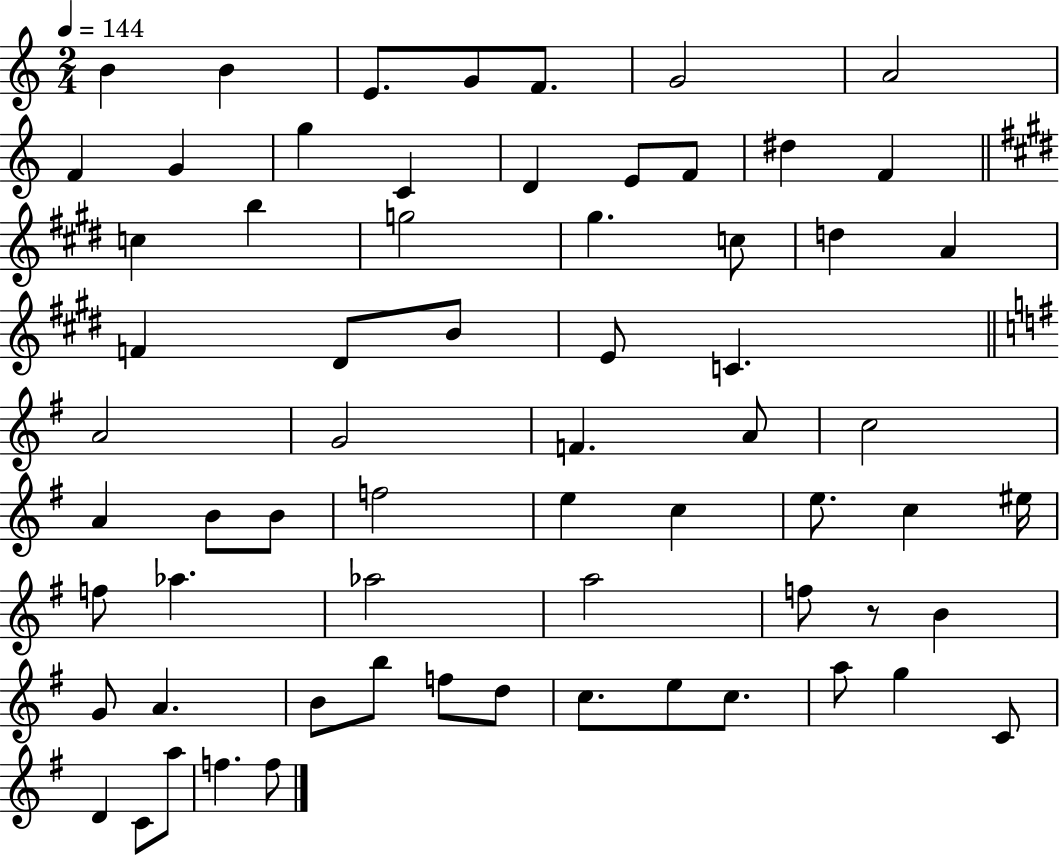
X:1
T:
M:2/4
L:1/8
Q:1/4=144
K:C
B2 B2 | E3/2 G F3/2 | G4 | A4 |
F2 G2 | g2 C2 | D2 E F | ^d2 F2 ||
K:E
=c2 b2 | =g4 | g3 =c | =d2 A2 |
=F2 D B | E =C3 ||
K:Em
A4 | G4 | =F3 A | c4 |
A2 B B | =f4 | e2 c2 | e3/2 c2 ^e/2 |
=f _a3 | _a4 | a4 | =f z B2 |
G A3 | B b =f d | c3/2 e c3/2 | a g2 C |
D2 C a | =f3 =f |]